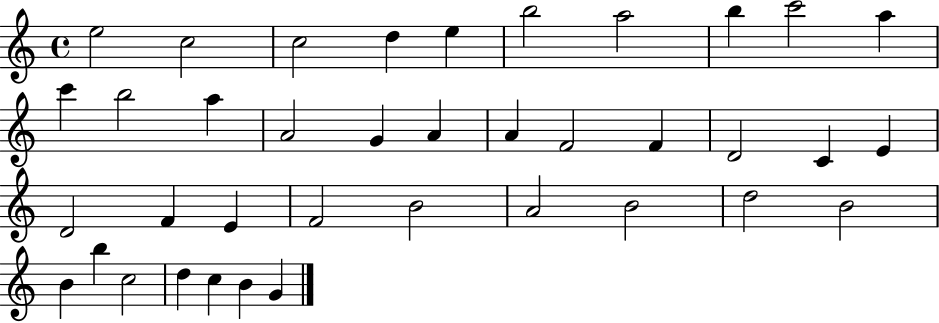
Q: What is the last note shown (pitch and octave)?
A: G4